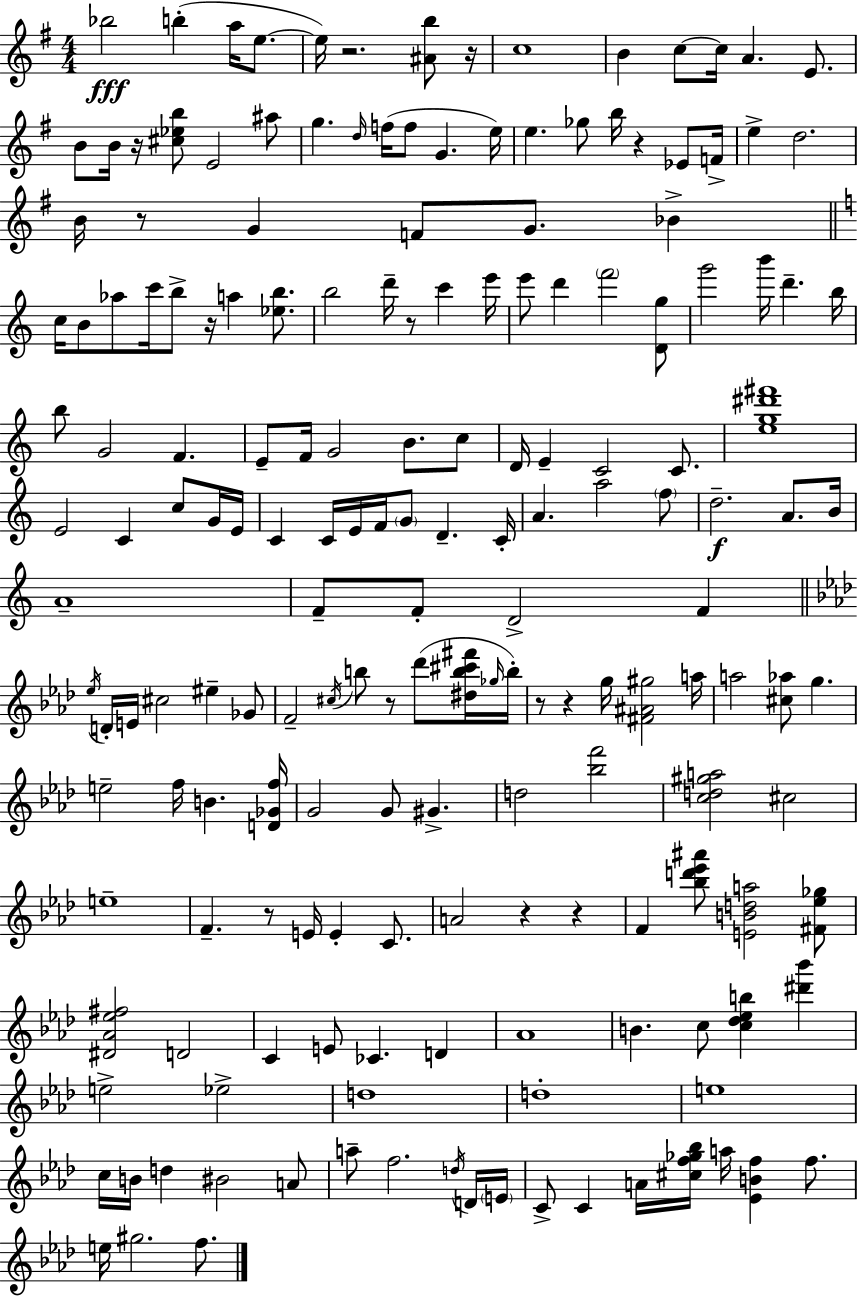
{
  \clef treble
  \numericTimeSignature
  \time 4/4
  \key g \major
  bes''2\fff b''4-.( a''16 e''8.~ | e''16) r2. <ais' b''>8 r16 | c''1 | b'4 c''8~ c''16 a'4. e'8. | \break b'8 b'16 r16 <cis'' ees'' b''>8 e'2 ais''8 | g''4. \grace { d''16 }( f''16 f''8 g'4. e''16) | e''4. ges''8 b''16 r4 ees'8 f'16-> | e''4-> d''2. | \break b'16 r8 g'4 f'8 g'8. bes'4-> | \bar "||" \break \key c \major c''16 b'8 aes''8 c'''16 b''8-> r16 a''4 <ees'' b''>8. | b''2 d'''16-- r8 c'''4 e'''16 | e'''8 d'''4 \parenthesize f'''2 <d' g''>8 | g'''2 b'''16 d'''4.-- b''16 | \break b''8 g'2 f'4. | e'8-- f'16 g'2 b'8. c''8 | d'16 e'4-- c'2 c'8. | <e'' g'' dis''' fis'''>1 | \break e'2 c'4 c''8 g'16 e'16 | c'4 c'16 e'16 f'16 \parenthesize g'8 d'4.-- c'16-. | a'4. a''2 \parenthesize f''8 | d''2.--\f a'8. b'16 | \break a'1-- | f'8-- f'8-. d'2-> f'4 | \bar "||" \break \key f \minor \acciaccatura { ees''16 } d'16-. e'16 cis''2 eis''4-- ges'8 | f'2-- \acciaccatura { cis''16 } b''8 r8 des'''8( <dis'' b'' cis''' fis'''>16 \grace { ges''16 }) b''16-. | r8 r4 g''16 <fis' ais' gis''>2 a''16 | a''2 <cis'' aes''>8 g''4. | \break e''2-- f''16 b'4. <d' ges' f''>16 | g'2 g'8 gis'4.-> | d''2 <bes'' f'''>2 | <c'' d'' gis'' a''>2 cis''2 | \break e''1-- | f'4.-- r8 e'16 e'4-. c'8. | a'2 r4 r4 | f'4 <bes'' d''' ees''' ais'''>8 <e' b' d'' a''>2 <fis' ees'' ges''>8 | \break <dis' aes' ees'' fis''>2 d'2 | c'4 e'8 ces'4. d'4 | aes'1 | b'4. c''8 <c'' des'' ees'' b''>4 <dis''' bes'''>4 | \break e''2-> ees''2-> | d''1 | d''1-. | e''1 | \break c''16 b'16 d''4 bis'2 a'8 | a''8-- f''2. \acciaccatura { d''16 } d'16 \parenthesize e'16 | c'8-> c'4 a'16 <cis'' f'' ges'' bes''>16 a''16 <ees' b' f''>4 f''8. | e''16 gis''2. f''8. | \break \bar "|."
}